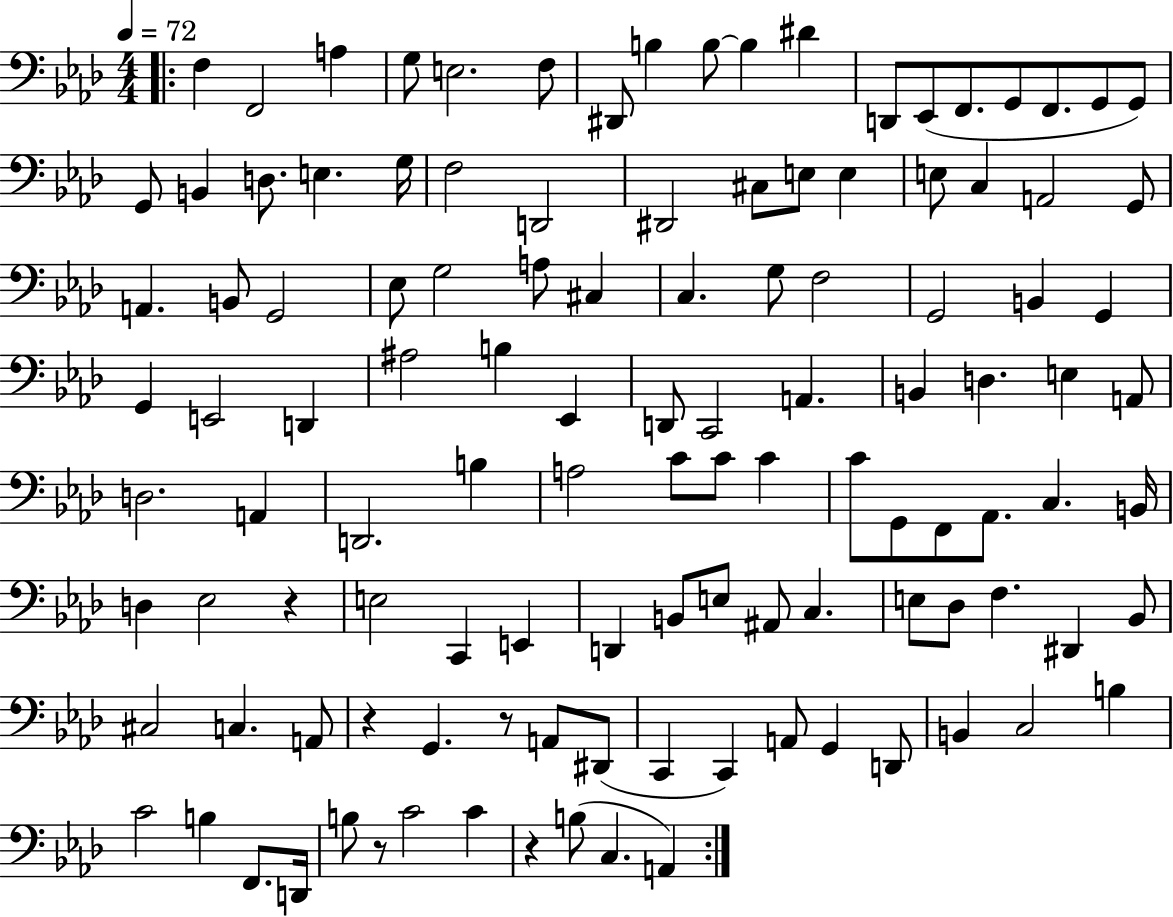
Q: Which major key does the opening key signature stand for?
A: Ab major